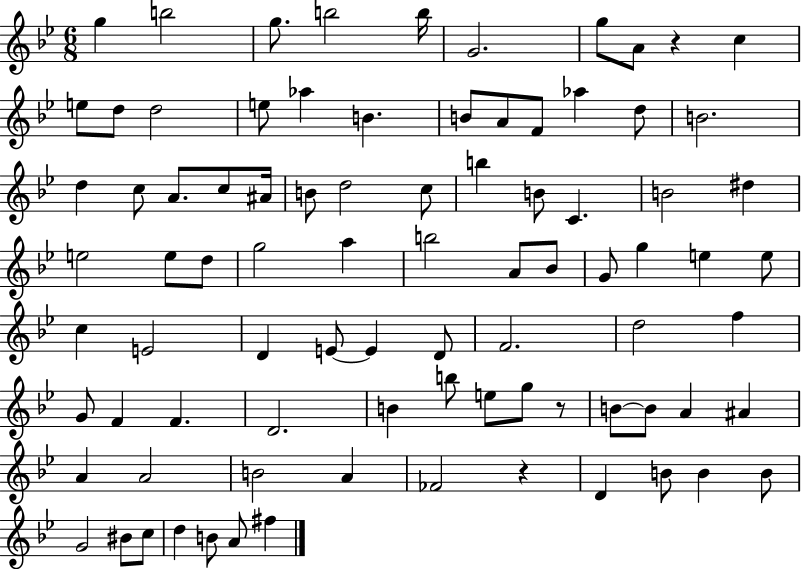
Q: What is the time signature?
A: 6/8